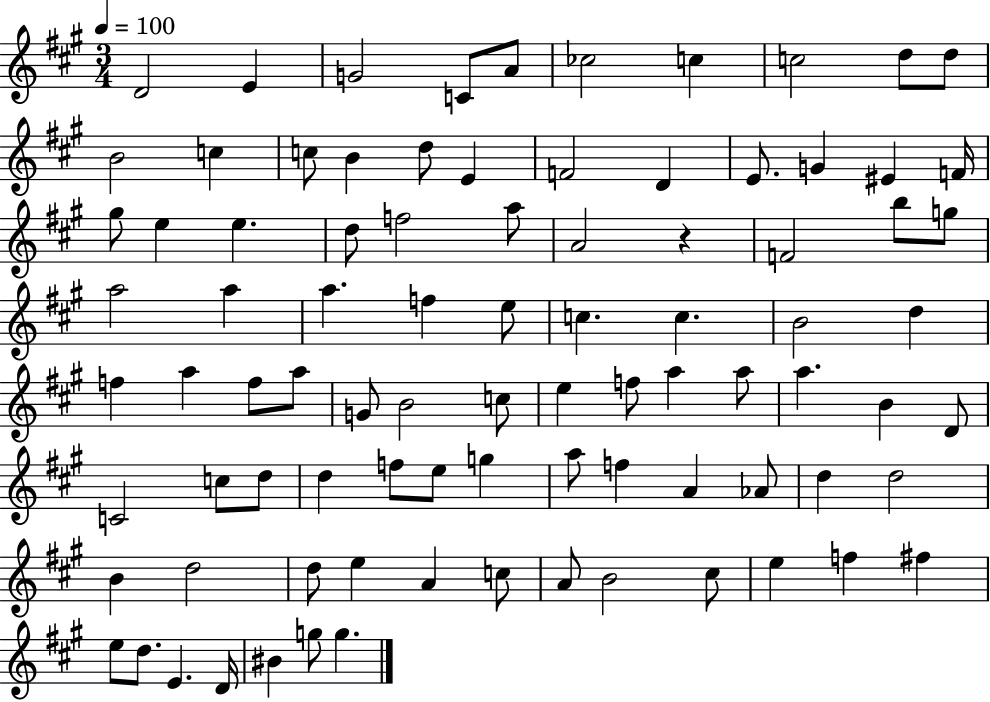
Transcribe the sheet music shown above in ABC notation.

X:1
T:
M:3/4
L:1/8
Q:1/4=100
K:A
D4 E2 | =G4 =C A | _c4 =c2 | =c4 d d |
B4 =c2 | =c B2 d E2 | =F4 D2 | E3/2 =G2 ^E2 =F/2 |
g e2 e3 | d =f4 a | A4 z2 | =F4 b =g |
a4 a2 | a3 =f2 e | =c3 =c3 | B4 d2 |
=f2 a2 =f a | =G B4 =c | e2 =f a2 a | a3 B2 D |
=C4 =c d | d2 =f e =g2 | a =f2 A2 _A | d2 d4 |
B2 d4 | d e2 A2 =c | A B4 c | e2 =f2 ^f2 |
e d3/2 E3 D/2 | ^B2 =g =g3 |]